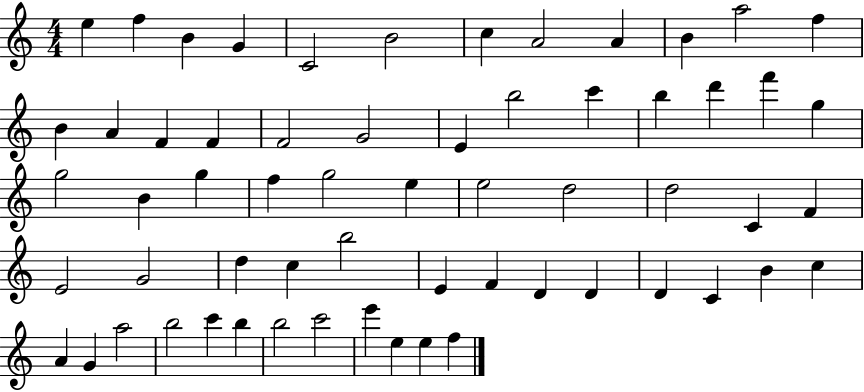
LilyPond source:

{
  \clef treble
  \numericTimeSignature
  \time 4/4
  \key c \major
  e''4 f''4 b'4 g'4 | c'2 b'2 | c''4 a'2 a'4 | b'4 a''2 f''4 | \break b'4 a'4 f'4 f'4 | f'2 g'2 | e'4 b''2 c'''4 | b''4 d'''4 f'''4 g''4 | \break g''2 b'4 g''4 | f''4 g''2 e''4 | e''2 d''2 | d''2 c'4 f'4 | \break e'2 g'2 | d''4 c''4 b''2 | e'4 f'4 d'4 d'4 | d'4 c'4 b'4 c''4 | \break a'4 g'4 a''2 | b''2 c'''4 b''4 | b''2 c'''2 | e'''4 e''4 e''4 f''4 | \break \bar "|."
}